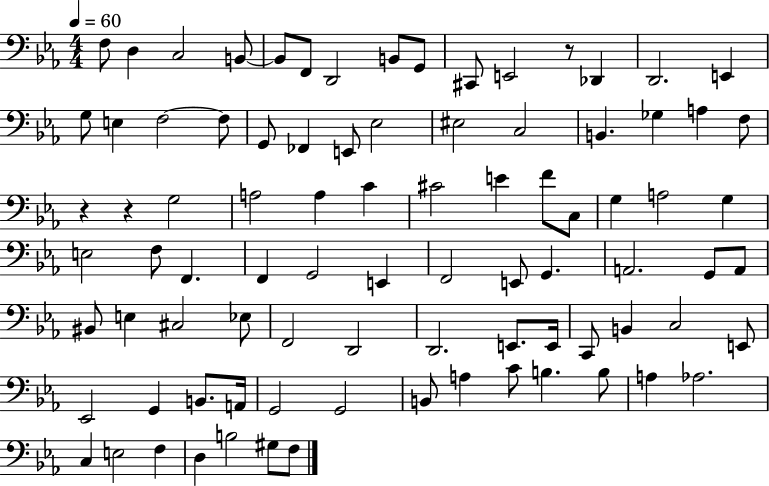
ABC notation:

X:1
T:
M:4/4
L:1/8
Q:1/4=60
K:Eb clef=bass
F, D,2 C,4 =B,,- | =B,, F,, D,,4 =B,, G,, | ^C,, =E,,4 z _D,,2 | D,,6 =E,,2 |
G, =E,2 F,4- F, | G,, _F,,2 =E,, _E,4 | ^E,4 C,4 | =B,,3 _G,2 =A,2 F, |
z2 z2 G,4 | =A,4 =A,2 C2 | ^C4 =E2 F =C, | G,2 =A,4 G,2 |
=E,4 F, F,,3 | F,,2 G,,4 =E,,2 | F,,4 =E,, G,,3 | =A,,6 G,, =A,, |
^B,, =E,2 ^C,4 _E, | F,,4 D,,4 | D,,6 =E,,3/2 =E,,/2 | C,, =B,,2 C,4 =E,, |
E,,4 G,,2 =B,,3/2 =A,,/2 | G,,4 G,,4 | =B,, =A,2 C =B,3 =B, | =A,2 _A,6 |
C,2 =E,4 F,2 | D,2 =B,4 ^G, F, |]